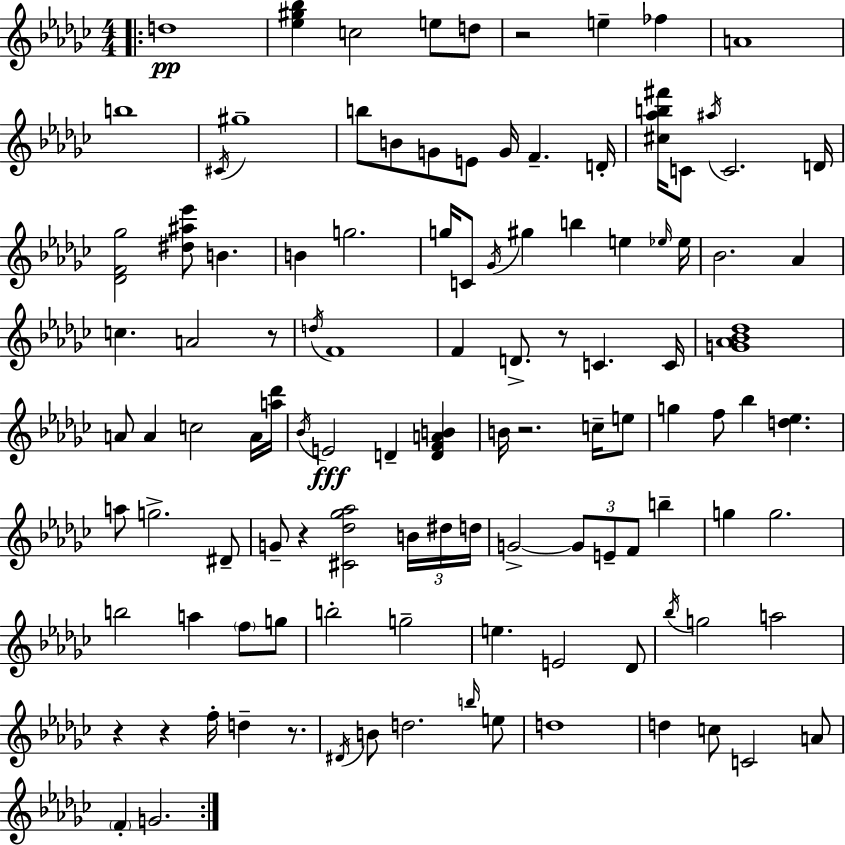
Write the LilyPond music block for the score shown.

{
  \clef treble
  \numericTimeSignature
  \time 4/4
  \key ees \minor
  \repeat volta 2 { \bar ".|:" d''1\pp | <ees'' gis'' bes''>4 c''2 e''8 d''8 | r2 e''4-- fes''4 | a'1 | \break b''1 | \acciaccatura { cis'16 } gis''1-- | b''8 b'8 g'8 e'8 g'16 f'4.-- d'16-. | <cis'' aes'' b'' fis'''>16 c'8 \acciaccatura { ais''16 } c'2. d'16 | \break <des' f' ges''>2 <dis'' ais'' ees'''>8 b'4. | b'4 g''2. | g''16 c'8 \acciaccatura { ges'16 } gis''4 b''4 e''4 \grace { ees''16 } ees''16 | bes'2. aes'4 | \break c''4. a'2 r8 | \acciaccatura { d''16 } f'1 | f'4 d'8.-> r8 c'4. c'16 | <g' aes' bes' des''>1 | \break a'8 a'4 c''2 a'16 <a'' des'''>16 | \acciaccatura { bes'16 } e'2\fff d'4-- <d' f' a' b'>4 | b'16 r2. c''16-- e''8 | g''4 f''8 bes''4 <d'' ees''>4. | \break a''8 g''2.-> dis'8-- | g'8-- r4 <cis' des'' ges'' aes''>2 \tuplet 3/2 { b'16 dis''16 d''16 } | g'2->~ \tuplet 3/2 { g'8 e'8-- f'8 } b''4-- | g''4 g''2. | \break b''2 a''4 \parenthesize f''8 g''8 | b''2-. g''2-- | e''4. e'2 des'8 | \acciaccatura { bes''16 } g''2 a''2 | \break r4 r4 f''16-. d''4-- r8. | \acciaccatura { dis'16 } b'8 d''2. \grace { b''16 } e''8 | d''1 | d''4 c''8 c'2 a'8 | \break \parenthesize f'4-. g'2. | }
}